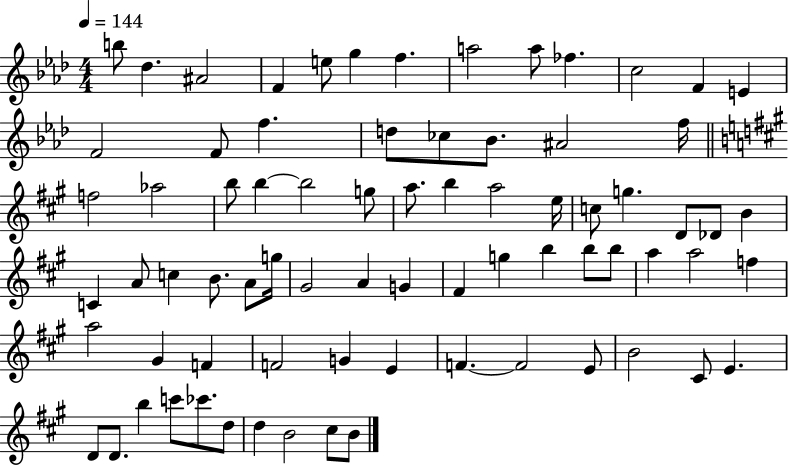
X:1
T:
M:4/4
L:1/8
Q:1/4=144
K:Ab
=b d3 ^A4 | F2 =e g2 f3 | =a4 =a _f3 | c4 F2 =E2 |
F4 F f3 | =d _c B3/2 ^A4 f/2 ||
K:A
=f4 _a4 | b b2- b4 =g | a3/2 b2 a4 e/2 | =c =g3 D _D B2 |
=C2 A =c2 B3/2 A =g/2 | G4 A2 =G2 | F2 =g2 b2 b b | a2 a4 =f2 |
a4 G2 =F2 | =F4 =G2 E2 | =F3- =F4 E | B4 C E3 |
D D3/2 b2 =c' _c'3/2 d | d2 B4 c B |]